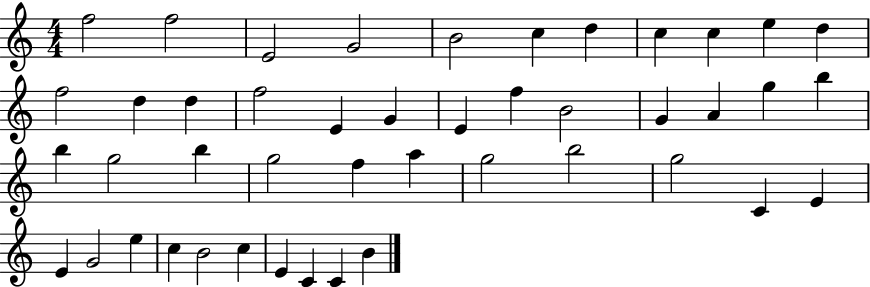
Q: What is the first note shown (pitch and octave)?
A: F5